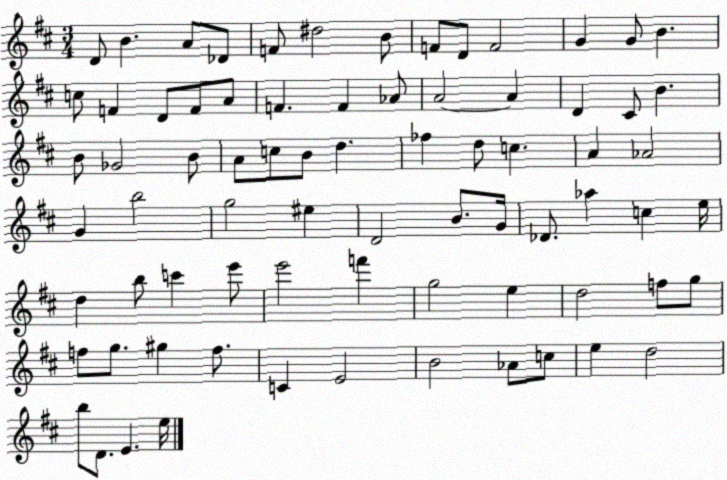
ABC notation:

X:1
T:
M:3/4
L:1/8
K:D
D B3 A _D | =F ^d4 B | =F D =F4 | G2 G B3 |
=c =F2 D =F A | =F3 =F2 _A | A4- A2 | D2 C B3 |
B _G4 B | A =c B d3 | _f2 d =c3 | A2 _A4 |
G2 b4 | g4 ^e2 | D4 B3/2 G/2 | _D3/2 _a2 =c2 e/2 |
d2 b =c'2 e' | e'4 =f'2 | g4 e2 | d4 =f g |
=f g3/2 ^g2 =f3/2 | =C2 E4 | B4 _A =c | e2 d4 |
b D3/2 E3 e/2 |]